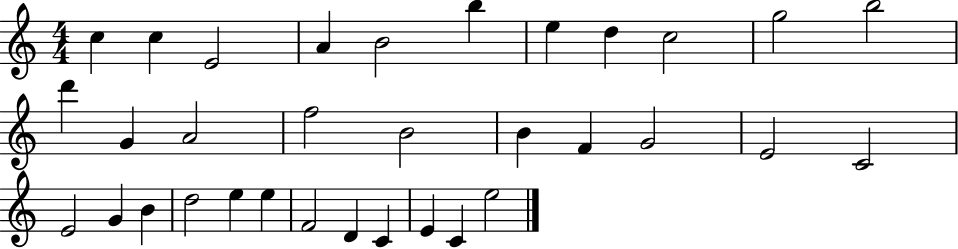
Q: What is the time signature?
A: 4/4